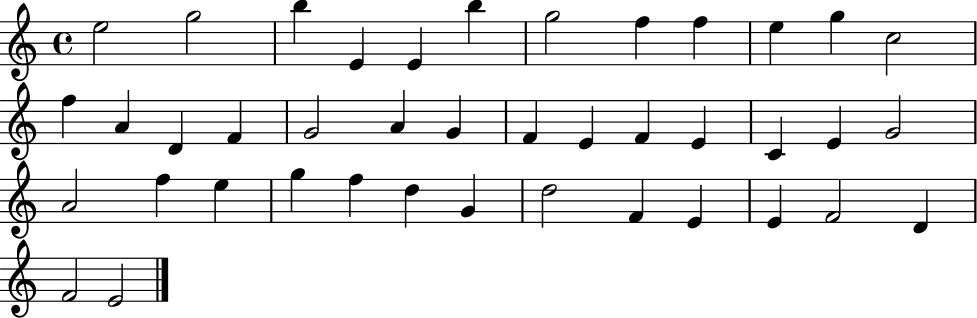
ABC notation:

X:1
T:
M:C
L:1/8
K:C
e4 g4 | b2 E2 E2 b2 | g4 f2 f2 | e2 g2 c4 |
f2 A2 D2 F2 | G4 A2 G2 | F2 E2 F2 E2 | C2 E2 G4 |
A4 f2 e2 | g2 f2 d2 G2 | d4 F2 E2 | E2 F4 D2 |
F4 E4 |]